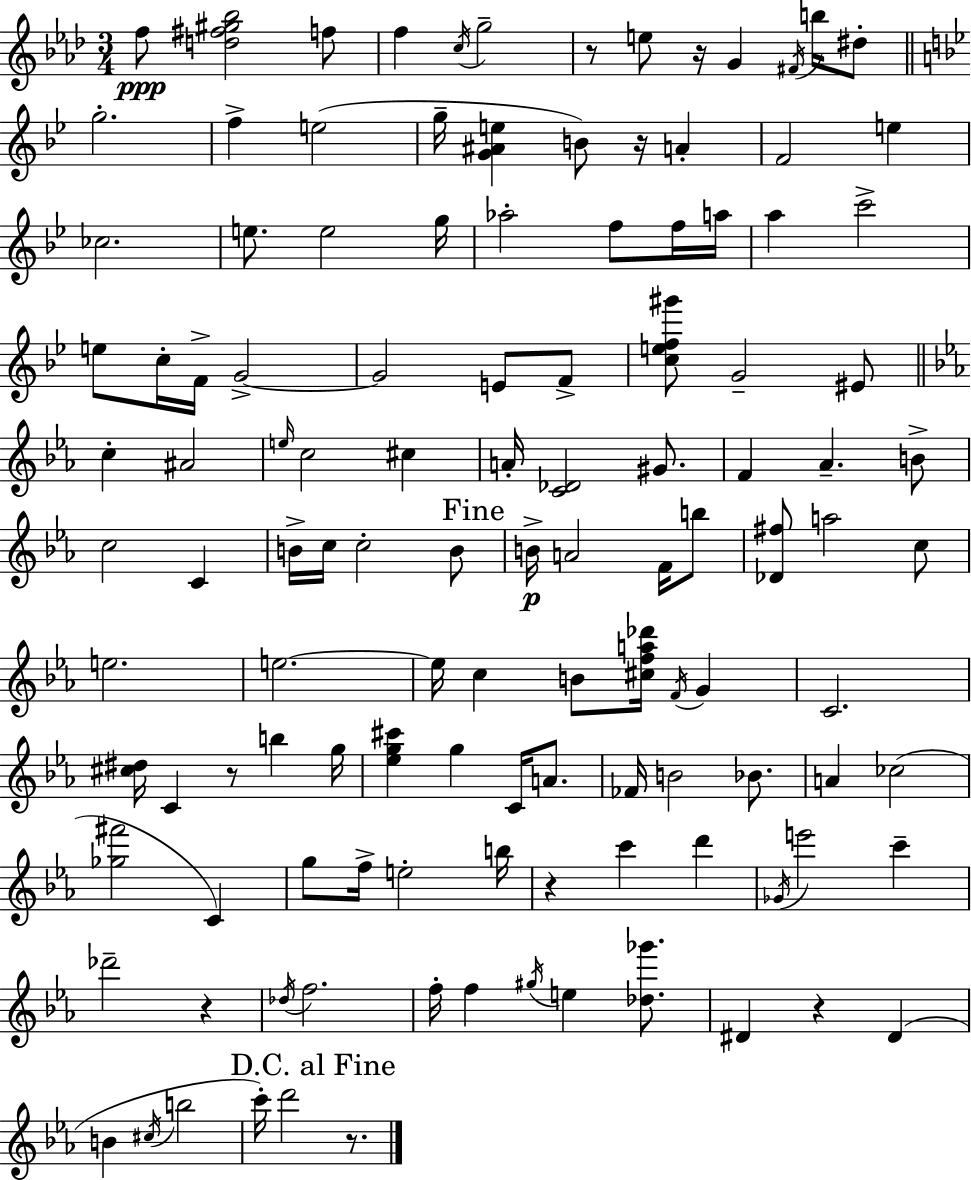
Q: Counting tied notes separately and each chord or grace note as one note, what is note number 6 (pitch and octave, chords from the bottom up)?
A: G5